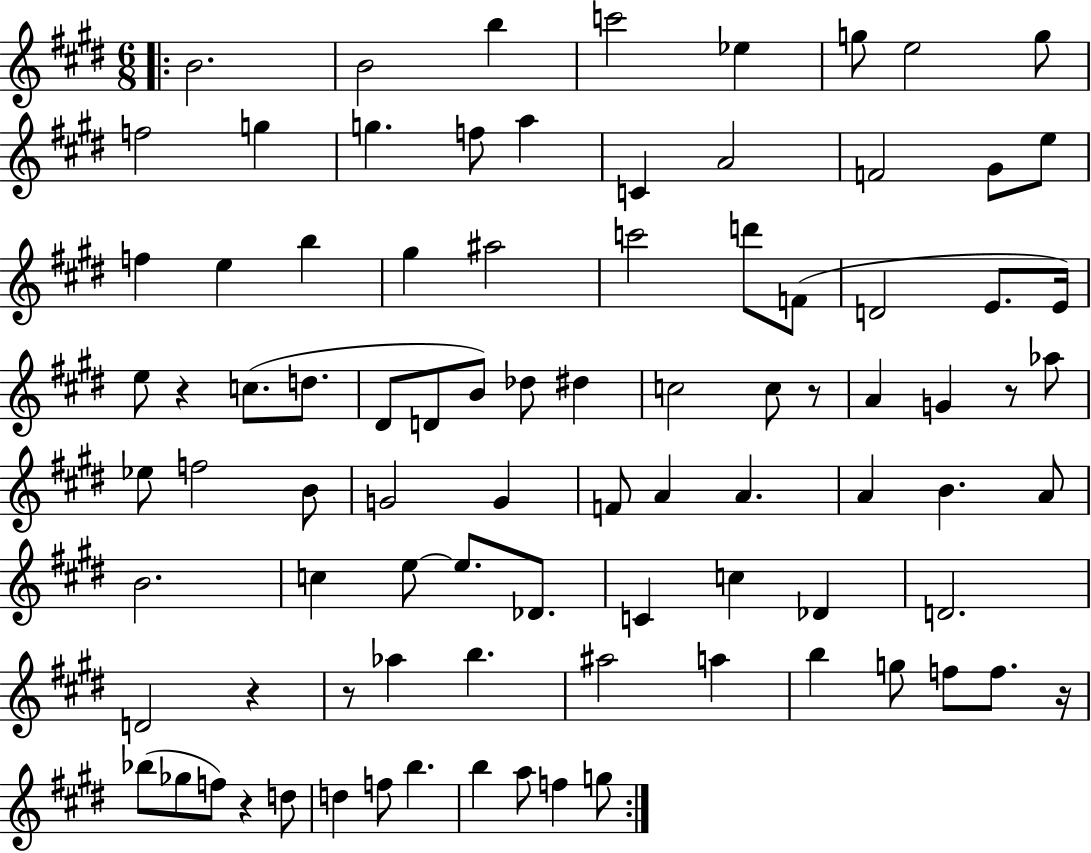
{
  \clef treble
  \numericTimeSignature
  \time 6/8
  \key e \major
  \repeat volta 2 { \bar ".|:" b'2. | b'2 b''4 | c'''2 ees''4 | g''8 e''2 g''8 | \break f''2 g''4 | g''4. f''8 a''4 | c'4 a'2 | f'2 gis'8 e''8 | \break f''4 e''4 b''4 | gis''4 ais''2 | c'''2 d'''8 f'8( | d'2 e'8. e'16) | \break e''8 r4 c''8.( d''8. | dis'8 d'8 b'8) des''8 dis''4 | c''2 c''8 r8 | a'4 g'4 r8 aes''8 | \break ees''8 f''2 b'8 | g'2 g'4 | f'8 a'4 a'4. | a'4 b'4. a'8 | \break b'2. | c''4 e''8~ e''8. des'8. | c'4 c''4 des'4 | d'2. | \break d'2 r4 | r8 aes''4 b''4. | ais''2 a''4 | b''4 g''8 f''8 f''8. r16 | \break bes''8( ges''8 f''8) r4 d''8 | d''4 f''8 b''4. | b''4 a''8 f''4 g''8 | }
}